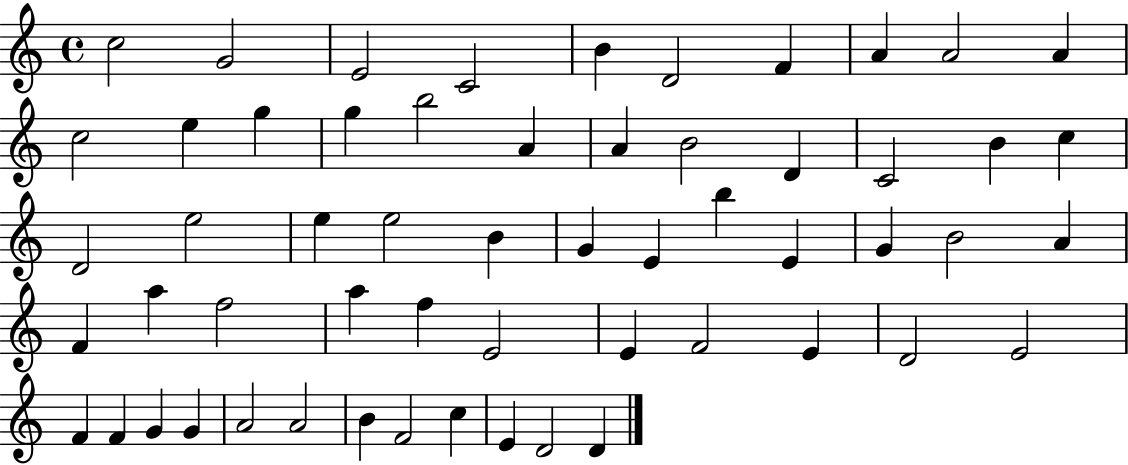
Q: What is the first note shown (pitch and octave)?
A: C5